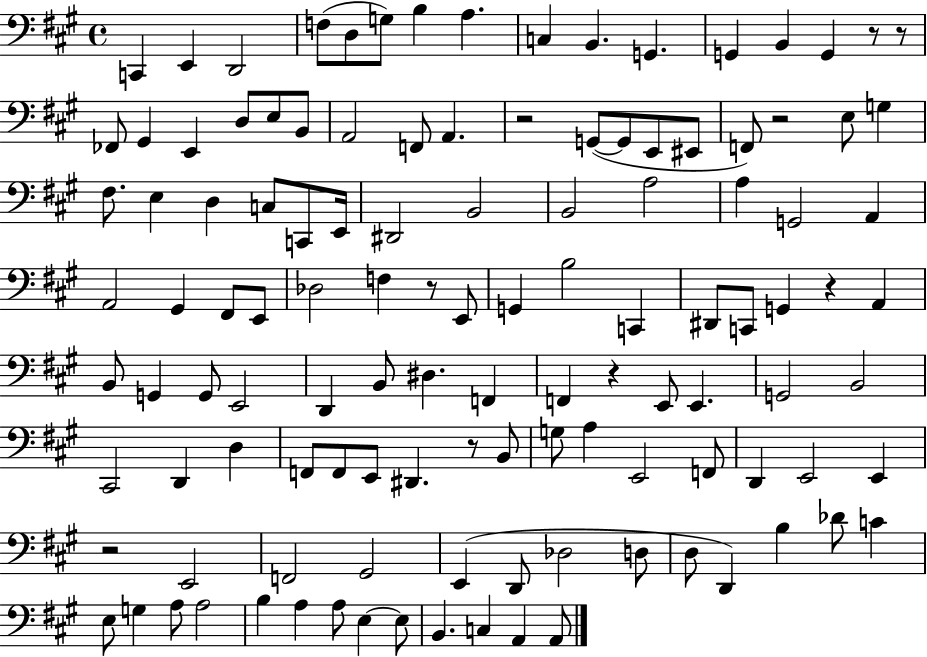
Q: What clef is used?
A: bass